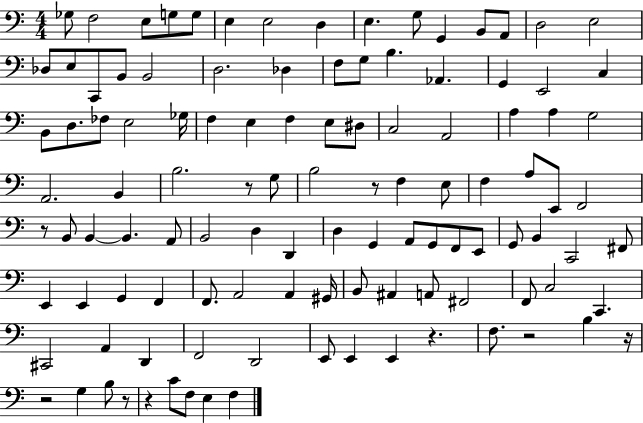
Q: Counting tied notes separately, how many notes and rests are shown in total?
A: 112